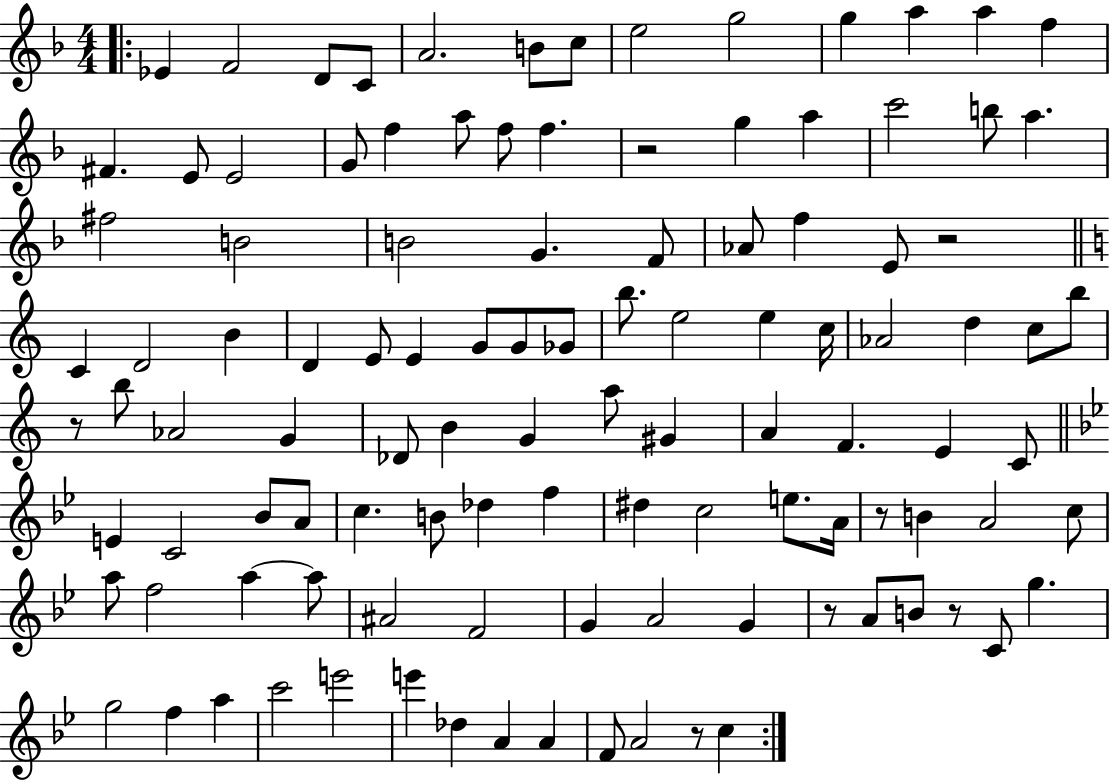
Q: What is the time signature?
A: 4/4